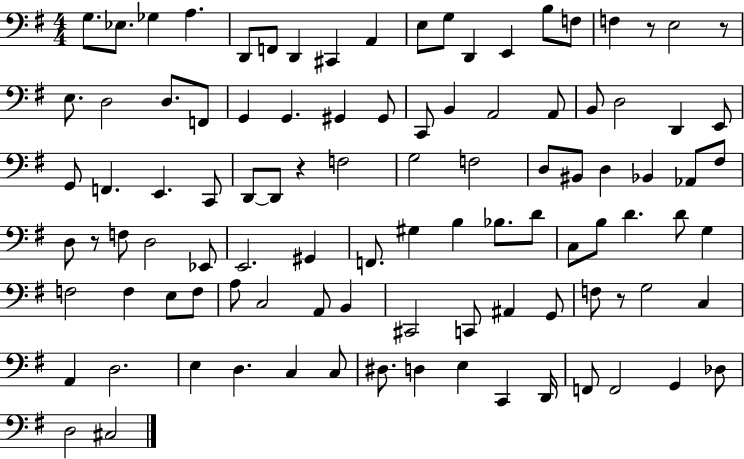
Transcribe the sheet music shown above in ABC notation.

X:1
T:
M:4/4
L:1/8
K:G clef=bass
G,3/2 _E,3/2 _G,2 A,3 | D,, =F,, D,,2 ^C,,2 A,,2 | E, G, D,,2 E,,2 B, =F, | =F,2 z E,4 z |
E,3/2 D,4 D,3/2 =F,, | G,,2 G,,3 ^G,,2 ^G,, | C,, B,,2 A,,4 A,, | B,, D,4 D,,2 E,, |
G,, =F,,3 E,,3 C,, | D,,- D,, z2 =F,4 | G,4 =F,4 | D, ^B,, D,2 _B,,2 _A,, F, |
D, z =F, D,4 _E,, | E,,6 ^G,,2 | =F,,3/2 ^G,2 B,2 _B,3/2 D | C, B, D3 D G,2 |
=F,4 =F,2 E, =F, | A, C,4 A,, B,,2 | ^C,,4 =C,, ^A,,2 G,, | =F, z G,4 C,2 |
A,,2 D,6 | E,2 D,3 C,2 C, | ^D,3/2 =D,2 E,2 C,,2 =D,,/2 | =F,, =F,,4 G,,2 _D, |
D,4 ^C,4 |]